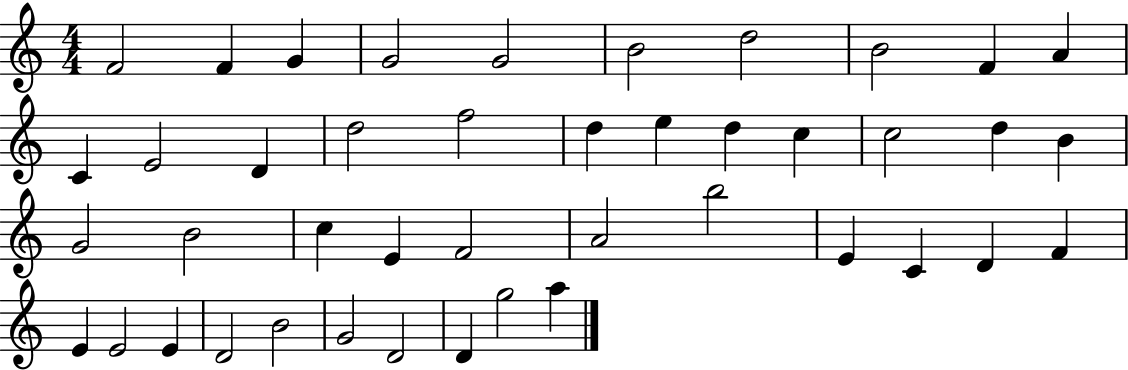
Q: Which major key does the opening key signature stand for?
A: C major